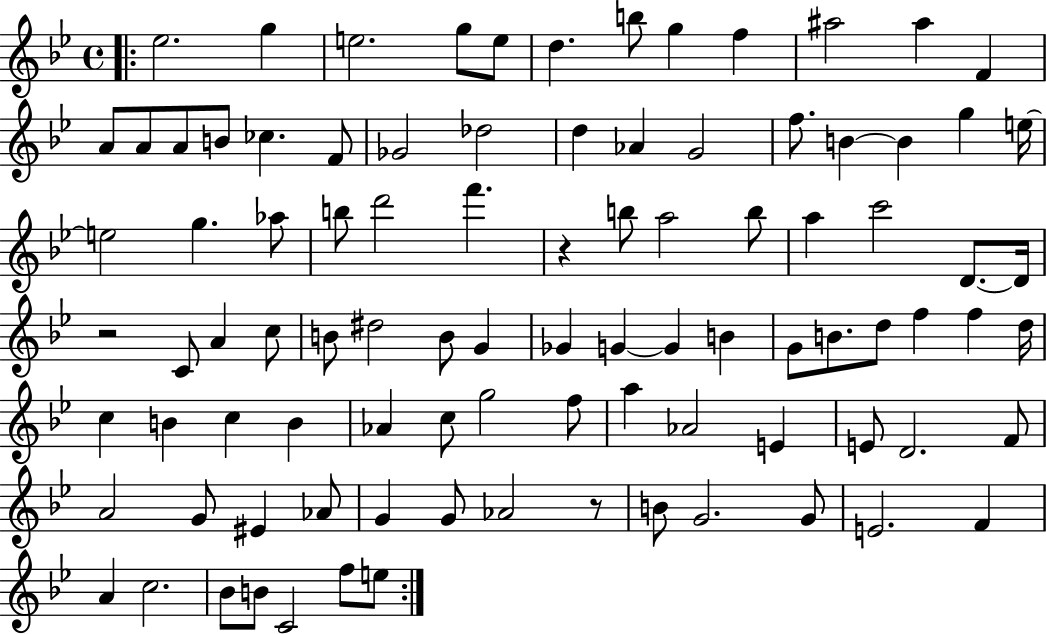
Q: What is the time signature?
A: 4/4